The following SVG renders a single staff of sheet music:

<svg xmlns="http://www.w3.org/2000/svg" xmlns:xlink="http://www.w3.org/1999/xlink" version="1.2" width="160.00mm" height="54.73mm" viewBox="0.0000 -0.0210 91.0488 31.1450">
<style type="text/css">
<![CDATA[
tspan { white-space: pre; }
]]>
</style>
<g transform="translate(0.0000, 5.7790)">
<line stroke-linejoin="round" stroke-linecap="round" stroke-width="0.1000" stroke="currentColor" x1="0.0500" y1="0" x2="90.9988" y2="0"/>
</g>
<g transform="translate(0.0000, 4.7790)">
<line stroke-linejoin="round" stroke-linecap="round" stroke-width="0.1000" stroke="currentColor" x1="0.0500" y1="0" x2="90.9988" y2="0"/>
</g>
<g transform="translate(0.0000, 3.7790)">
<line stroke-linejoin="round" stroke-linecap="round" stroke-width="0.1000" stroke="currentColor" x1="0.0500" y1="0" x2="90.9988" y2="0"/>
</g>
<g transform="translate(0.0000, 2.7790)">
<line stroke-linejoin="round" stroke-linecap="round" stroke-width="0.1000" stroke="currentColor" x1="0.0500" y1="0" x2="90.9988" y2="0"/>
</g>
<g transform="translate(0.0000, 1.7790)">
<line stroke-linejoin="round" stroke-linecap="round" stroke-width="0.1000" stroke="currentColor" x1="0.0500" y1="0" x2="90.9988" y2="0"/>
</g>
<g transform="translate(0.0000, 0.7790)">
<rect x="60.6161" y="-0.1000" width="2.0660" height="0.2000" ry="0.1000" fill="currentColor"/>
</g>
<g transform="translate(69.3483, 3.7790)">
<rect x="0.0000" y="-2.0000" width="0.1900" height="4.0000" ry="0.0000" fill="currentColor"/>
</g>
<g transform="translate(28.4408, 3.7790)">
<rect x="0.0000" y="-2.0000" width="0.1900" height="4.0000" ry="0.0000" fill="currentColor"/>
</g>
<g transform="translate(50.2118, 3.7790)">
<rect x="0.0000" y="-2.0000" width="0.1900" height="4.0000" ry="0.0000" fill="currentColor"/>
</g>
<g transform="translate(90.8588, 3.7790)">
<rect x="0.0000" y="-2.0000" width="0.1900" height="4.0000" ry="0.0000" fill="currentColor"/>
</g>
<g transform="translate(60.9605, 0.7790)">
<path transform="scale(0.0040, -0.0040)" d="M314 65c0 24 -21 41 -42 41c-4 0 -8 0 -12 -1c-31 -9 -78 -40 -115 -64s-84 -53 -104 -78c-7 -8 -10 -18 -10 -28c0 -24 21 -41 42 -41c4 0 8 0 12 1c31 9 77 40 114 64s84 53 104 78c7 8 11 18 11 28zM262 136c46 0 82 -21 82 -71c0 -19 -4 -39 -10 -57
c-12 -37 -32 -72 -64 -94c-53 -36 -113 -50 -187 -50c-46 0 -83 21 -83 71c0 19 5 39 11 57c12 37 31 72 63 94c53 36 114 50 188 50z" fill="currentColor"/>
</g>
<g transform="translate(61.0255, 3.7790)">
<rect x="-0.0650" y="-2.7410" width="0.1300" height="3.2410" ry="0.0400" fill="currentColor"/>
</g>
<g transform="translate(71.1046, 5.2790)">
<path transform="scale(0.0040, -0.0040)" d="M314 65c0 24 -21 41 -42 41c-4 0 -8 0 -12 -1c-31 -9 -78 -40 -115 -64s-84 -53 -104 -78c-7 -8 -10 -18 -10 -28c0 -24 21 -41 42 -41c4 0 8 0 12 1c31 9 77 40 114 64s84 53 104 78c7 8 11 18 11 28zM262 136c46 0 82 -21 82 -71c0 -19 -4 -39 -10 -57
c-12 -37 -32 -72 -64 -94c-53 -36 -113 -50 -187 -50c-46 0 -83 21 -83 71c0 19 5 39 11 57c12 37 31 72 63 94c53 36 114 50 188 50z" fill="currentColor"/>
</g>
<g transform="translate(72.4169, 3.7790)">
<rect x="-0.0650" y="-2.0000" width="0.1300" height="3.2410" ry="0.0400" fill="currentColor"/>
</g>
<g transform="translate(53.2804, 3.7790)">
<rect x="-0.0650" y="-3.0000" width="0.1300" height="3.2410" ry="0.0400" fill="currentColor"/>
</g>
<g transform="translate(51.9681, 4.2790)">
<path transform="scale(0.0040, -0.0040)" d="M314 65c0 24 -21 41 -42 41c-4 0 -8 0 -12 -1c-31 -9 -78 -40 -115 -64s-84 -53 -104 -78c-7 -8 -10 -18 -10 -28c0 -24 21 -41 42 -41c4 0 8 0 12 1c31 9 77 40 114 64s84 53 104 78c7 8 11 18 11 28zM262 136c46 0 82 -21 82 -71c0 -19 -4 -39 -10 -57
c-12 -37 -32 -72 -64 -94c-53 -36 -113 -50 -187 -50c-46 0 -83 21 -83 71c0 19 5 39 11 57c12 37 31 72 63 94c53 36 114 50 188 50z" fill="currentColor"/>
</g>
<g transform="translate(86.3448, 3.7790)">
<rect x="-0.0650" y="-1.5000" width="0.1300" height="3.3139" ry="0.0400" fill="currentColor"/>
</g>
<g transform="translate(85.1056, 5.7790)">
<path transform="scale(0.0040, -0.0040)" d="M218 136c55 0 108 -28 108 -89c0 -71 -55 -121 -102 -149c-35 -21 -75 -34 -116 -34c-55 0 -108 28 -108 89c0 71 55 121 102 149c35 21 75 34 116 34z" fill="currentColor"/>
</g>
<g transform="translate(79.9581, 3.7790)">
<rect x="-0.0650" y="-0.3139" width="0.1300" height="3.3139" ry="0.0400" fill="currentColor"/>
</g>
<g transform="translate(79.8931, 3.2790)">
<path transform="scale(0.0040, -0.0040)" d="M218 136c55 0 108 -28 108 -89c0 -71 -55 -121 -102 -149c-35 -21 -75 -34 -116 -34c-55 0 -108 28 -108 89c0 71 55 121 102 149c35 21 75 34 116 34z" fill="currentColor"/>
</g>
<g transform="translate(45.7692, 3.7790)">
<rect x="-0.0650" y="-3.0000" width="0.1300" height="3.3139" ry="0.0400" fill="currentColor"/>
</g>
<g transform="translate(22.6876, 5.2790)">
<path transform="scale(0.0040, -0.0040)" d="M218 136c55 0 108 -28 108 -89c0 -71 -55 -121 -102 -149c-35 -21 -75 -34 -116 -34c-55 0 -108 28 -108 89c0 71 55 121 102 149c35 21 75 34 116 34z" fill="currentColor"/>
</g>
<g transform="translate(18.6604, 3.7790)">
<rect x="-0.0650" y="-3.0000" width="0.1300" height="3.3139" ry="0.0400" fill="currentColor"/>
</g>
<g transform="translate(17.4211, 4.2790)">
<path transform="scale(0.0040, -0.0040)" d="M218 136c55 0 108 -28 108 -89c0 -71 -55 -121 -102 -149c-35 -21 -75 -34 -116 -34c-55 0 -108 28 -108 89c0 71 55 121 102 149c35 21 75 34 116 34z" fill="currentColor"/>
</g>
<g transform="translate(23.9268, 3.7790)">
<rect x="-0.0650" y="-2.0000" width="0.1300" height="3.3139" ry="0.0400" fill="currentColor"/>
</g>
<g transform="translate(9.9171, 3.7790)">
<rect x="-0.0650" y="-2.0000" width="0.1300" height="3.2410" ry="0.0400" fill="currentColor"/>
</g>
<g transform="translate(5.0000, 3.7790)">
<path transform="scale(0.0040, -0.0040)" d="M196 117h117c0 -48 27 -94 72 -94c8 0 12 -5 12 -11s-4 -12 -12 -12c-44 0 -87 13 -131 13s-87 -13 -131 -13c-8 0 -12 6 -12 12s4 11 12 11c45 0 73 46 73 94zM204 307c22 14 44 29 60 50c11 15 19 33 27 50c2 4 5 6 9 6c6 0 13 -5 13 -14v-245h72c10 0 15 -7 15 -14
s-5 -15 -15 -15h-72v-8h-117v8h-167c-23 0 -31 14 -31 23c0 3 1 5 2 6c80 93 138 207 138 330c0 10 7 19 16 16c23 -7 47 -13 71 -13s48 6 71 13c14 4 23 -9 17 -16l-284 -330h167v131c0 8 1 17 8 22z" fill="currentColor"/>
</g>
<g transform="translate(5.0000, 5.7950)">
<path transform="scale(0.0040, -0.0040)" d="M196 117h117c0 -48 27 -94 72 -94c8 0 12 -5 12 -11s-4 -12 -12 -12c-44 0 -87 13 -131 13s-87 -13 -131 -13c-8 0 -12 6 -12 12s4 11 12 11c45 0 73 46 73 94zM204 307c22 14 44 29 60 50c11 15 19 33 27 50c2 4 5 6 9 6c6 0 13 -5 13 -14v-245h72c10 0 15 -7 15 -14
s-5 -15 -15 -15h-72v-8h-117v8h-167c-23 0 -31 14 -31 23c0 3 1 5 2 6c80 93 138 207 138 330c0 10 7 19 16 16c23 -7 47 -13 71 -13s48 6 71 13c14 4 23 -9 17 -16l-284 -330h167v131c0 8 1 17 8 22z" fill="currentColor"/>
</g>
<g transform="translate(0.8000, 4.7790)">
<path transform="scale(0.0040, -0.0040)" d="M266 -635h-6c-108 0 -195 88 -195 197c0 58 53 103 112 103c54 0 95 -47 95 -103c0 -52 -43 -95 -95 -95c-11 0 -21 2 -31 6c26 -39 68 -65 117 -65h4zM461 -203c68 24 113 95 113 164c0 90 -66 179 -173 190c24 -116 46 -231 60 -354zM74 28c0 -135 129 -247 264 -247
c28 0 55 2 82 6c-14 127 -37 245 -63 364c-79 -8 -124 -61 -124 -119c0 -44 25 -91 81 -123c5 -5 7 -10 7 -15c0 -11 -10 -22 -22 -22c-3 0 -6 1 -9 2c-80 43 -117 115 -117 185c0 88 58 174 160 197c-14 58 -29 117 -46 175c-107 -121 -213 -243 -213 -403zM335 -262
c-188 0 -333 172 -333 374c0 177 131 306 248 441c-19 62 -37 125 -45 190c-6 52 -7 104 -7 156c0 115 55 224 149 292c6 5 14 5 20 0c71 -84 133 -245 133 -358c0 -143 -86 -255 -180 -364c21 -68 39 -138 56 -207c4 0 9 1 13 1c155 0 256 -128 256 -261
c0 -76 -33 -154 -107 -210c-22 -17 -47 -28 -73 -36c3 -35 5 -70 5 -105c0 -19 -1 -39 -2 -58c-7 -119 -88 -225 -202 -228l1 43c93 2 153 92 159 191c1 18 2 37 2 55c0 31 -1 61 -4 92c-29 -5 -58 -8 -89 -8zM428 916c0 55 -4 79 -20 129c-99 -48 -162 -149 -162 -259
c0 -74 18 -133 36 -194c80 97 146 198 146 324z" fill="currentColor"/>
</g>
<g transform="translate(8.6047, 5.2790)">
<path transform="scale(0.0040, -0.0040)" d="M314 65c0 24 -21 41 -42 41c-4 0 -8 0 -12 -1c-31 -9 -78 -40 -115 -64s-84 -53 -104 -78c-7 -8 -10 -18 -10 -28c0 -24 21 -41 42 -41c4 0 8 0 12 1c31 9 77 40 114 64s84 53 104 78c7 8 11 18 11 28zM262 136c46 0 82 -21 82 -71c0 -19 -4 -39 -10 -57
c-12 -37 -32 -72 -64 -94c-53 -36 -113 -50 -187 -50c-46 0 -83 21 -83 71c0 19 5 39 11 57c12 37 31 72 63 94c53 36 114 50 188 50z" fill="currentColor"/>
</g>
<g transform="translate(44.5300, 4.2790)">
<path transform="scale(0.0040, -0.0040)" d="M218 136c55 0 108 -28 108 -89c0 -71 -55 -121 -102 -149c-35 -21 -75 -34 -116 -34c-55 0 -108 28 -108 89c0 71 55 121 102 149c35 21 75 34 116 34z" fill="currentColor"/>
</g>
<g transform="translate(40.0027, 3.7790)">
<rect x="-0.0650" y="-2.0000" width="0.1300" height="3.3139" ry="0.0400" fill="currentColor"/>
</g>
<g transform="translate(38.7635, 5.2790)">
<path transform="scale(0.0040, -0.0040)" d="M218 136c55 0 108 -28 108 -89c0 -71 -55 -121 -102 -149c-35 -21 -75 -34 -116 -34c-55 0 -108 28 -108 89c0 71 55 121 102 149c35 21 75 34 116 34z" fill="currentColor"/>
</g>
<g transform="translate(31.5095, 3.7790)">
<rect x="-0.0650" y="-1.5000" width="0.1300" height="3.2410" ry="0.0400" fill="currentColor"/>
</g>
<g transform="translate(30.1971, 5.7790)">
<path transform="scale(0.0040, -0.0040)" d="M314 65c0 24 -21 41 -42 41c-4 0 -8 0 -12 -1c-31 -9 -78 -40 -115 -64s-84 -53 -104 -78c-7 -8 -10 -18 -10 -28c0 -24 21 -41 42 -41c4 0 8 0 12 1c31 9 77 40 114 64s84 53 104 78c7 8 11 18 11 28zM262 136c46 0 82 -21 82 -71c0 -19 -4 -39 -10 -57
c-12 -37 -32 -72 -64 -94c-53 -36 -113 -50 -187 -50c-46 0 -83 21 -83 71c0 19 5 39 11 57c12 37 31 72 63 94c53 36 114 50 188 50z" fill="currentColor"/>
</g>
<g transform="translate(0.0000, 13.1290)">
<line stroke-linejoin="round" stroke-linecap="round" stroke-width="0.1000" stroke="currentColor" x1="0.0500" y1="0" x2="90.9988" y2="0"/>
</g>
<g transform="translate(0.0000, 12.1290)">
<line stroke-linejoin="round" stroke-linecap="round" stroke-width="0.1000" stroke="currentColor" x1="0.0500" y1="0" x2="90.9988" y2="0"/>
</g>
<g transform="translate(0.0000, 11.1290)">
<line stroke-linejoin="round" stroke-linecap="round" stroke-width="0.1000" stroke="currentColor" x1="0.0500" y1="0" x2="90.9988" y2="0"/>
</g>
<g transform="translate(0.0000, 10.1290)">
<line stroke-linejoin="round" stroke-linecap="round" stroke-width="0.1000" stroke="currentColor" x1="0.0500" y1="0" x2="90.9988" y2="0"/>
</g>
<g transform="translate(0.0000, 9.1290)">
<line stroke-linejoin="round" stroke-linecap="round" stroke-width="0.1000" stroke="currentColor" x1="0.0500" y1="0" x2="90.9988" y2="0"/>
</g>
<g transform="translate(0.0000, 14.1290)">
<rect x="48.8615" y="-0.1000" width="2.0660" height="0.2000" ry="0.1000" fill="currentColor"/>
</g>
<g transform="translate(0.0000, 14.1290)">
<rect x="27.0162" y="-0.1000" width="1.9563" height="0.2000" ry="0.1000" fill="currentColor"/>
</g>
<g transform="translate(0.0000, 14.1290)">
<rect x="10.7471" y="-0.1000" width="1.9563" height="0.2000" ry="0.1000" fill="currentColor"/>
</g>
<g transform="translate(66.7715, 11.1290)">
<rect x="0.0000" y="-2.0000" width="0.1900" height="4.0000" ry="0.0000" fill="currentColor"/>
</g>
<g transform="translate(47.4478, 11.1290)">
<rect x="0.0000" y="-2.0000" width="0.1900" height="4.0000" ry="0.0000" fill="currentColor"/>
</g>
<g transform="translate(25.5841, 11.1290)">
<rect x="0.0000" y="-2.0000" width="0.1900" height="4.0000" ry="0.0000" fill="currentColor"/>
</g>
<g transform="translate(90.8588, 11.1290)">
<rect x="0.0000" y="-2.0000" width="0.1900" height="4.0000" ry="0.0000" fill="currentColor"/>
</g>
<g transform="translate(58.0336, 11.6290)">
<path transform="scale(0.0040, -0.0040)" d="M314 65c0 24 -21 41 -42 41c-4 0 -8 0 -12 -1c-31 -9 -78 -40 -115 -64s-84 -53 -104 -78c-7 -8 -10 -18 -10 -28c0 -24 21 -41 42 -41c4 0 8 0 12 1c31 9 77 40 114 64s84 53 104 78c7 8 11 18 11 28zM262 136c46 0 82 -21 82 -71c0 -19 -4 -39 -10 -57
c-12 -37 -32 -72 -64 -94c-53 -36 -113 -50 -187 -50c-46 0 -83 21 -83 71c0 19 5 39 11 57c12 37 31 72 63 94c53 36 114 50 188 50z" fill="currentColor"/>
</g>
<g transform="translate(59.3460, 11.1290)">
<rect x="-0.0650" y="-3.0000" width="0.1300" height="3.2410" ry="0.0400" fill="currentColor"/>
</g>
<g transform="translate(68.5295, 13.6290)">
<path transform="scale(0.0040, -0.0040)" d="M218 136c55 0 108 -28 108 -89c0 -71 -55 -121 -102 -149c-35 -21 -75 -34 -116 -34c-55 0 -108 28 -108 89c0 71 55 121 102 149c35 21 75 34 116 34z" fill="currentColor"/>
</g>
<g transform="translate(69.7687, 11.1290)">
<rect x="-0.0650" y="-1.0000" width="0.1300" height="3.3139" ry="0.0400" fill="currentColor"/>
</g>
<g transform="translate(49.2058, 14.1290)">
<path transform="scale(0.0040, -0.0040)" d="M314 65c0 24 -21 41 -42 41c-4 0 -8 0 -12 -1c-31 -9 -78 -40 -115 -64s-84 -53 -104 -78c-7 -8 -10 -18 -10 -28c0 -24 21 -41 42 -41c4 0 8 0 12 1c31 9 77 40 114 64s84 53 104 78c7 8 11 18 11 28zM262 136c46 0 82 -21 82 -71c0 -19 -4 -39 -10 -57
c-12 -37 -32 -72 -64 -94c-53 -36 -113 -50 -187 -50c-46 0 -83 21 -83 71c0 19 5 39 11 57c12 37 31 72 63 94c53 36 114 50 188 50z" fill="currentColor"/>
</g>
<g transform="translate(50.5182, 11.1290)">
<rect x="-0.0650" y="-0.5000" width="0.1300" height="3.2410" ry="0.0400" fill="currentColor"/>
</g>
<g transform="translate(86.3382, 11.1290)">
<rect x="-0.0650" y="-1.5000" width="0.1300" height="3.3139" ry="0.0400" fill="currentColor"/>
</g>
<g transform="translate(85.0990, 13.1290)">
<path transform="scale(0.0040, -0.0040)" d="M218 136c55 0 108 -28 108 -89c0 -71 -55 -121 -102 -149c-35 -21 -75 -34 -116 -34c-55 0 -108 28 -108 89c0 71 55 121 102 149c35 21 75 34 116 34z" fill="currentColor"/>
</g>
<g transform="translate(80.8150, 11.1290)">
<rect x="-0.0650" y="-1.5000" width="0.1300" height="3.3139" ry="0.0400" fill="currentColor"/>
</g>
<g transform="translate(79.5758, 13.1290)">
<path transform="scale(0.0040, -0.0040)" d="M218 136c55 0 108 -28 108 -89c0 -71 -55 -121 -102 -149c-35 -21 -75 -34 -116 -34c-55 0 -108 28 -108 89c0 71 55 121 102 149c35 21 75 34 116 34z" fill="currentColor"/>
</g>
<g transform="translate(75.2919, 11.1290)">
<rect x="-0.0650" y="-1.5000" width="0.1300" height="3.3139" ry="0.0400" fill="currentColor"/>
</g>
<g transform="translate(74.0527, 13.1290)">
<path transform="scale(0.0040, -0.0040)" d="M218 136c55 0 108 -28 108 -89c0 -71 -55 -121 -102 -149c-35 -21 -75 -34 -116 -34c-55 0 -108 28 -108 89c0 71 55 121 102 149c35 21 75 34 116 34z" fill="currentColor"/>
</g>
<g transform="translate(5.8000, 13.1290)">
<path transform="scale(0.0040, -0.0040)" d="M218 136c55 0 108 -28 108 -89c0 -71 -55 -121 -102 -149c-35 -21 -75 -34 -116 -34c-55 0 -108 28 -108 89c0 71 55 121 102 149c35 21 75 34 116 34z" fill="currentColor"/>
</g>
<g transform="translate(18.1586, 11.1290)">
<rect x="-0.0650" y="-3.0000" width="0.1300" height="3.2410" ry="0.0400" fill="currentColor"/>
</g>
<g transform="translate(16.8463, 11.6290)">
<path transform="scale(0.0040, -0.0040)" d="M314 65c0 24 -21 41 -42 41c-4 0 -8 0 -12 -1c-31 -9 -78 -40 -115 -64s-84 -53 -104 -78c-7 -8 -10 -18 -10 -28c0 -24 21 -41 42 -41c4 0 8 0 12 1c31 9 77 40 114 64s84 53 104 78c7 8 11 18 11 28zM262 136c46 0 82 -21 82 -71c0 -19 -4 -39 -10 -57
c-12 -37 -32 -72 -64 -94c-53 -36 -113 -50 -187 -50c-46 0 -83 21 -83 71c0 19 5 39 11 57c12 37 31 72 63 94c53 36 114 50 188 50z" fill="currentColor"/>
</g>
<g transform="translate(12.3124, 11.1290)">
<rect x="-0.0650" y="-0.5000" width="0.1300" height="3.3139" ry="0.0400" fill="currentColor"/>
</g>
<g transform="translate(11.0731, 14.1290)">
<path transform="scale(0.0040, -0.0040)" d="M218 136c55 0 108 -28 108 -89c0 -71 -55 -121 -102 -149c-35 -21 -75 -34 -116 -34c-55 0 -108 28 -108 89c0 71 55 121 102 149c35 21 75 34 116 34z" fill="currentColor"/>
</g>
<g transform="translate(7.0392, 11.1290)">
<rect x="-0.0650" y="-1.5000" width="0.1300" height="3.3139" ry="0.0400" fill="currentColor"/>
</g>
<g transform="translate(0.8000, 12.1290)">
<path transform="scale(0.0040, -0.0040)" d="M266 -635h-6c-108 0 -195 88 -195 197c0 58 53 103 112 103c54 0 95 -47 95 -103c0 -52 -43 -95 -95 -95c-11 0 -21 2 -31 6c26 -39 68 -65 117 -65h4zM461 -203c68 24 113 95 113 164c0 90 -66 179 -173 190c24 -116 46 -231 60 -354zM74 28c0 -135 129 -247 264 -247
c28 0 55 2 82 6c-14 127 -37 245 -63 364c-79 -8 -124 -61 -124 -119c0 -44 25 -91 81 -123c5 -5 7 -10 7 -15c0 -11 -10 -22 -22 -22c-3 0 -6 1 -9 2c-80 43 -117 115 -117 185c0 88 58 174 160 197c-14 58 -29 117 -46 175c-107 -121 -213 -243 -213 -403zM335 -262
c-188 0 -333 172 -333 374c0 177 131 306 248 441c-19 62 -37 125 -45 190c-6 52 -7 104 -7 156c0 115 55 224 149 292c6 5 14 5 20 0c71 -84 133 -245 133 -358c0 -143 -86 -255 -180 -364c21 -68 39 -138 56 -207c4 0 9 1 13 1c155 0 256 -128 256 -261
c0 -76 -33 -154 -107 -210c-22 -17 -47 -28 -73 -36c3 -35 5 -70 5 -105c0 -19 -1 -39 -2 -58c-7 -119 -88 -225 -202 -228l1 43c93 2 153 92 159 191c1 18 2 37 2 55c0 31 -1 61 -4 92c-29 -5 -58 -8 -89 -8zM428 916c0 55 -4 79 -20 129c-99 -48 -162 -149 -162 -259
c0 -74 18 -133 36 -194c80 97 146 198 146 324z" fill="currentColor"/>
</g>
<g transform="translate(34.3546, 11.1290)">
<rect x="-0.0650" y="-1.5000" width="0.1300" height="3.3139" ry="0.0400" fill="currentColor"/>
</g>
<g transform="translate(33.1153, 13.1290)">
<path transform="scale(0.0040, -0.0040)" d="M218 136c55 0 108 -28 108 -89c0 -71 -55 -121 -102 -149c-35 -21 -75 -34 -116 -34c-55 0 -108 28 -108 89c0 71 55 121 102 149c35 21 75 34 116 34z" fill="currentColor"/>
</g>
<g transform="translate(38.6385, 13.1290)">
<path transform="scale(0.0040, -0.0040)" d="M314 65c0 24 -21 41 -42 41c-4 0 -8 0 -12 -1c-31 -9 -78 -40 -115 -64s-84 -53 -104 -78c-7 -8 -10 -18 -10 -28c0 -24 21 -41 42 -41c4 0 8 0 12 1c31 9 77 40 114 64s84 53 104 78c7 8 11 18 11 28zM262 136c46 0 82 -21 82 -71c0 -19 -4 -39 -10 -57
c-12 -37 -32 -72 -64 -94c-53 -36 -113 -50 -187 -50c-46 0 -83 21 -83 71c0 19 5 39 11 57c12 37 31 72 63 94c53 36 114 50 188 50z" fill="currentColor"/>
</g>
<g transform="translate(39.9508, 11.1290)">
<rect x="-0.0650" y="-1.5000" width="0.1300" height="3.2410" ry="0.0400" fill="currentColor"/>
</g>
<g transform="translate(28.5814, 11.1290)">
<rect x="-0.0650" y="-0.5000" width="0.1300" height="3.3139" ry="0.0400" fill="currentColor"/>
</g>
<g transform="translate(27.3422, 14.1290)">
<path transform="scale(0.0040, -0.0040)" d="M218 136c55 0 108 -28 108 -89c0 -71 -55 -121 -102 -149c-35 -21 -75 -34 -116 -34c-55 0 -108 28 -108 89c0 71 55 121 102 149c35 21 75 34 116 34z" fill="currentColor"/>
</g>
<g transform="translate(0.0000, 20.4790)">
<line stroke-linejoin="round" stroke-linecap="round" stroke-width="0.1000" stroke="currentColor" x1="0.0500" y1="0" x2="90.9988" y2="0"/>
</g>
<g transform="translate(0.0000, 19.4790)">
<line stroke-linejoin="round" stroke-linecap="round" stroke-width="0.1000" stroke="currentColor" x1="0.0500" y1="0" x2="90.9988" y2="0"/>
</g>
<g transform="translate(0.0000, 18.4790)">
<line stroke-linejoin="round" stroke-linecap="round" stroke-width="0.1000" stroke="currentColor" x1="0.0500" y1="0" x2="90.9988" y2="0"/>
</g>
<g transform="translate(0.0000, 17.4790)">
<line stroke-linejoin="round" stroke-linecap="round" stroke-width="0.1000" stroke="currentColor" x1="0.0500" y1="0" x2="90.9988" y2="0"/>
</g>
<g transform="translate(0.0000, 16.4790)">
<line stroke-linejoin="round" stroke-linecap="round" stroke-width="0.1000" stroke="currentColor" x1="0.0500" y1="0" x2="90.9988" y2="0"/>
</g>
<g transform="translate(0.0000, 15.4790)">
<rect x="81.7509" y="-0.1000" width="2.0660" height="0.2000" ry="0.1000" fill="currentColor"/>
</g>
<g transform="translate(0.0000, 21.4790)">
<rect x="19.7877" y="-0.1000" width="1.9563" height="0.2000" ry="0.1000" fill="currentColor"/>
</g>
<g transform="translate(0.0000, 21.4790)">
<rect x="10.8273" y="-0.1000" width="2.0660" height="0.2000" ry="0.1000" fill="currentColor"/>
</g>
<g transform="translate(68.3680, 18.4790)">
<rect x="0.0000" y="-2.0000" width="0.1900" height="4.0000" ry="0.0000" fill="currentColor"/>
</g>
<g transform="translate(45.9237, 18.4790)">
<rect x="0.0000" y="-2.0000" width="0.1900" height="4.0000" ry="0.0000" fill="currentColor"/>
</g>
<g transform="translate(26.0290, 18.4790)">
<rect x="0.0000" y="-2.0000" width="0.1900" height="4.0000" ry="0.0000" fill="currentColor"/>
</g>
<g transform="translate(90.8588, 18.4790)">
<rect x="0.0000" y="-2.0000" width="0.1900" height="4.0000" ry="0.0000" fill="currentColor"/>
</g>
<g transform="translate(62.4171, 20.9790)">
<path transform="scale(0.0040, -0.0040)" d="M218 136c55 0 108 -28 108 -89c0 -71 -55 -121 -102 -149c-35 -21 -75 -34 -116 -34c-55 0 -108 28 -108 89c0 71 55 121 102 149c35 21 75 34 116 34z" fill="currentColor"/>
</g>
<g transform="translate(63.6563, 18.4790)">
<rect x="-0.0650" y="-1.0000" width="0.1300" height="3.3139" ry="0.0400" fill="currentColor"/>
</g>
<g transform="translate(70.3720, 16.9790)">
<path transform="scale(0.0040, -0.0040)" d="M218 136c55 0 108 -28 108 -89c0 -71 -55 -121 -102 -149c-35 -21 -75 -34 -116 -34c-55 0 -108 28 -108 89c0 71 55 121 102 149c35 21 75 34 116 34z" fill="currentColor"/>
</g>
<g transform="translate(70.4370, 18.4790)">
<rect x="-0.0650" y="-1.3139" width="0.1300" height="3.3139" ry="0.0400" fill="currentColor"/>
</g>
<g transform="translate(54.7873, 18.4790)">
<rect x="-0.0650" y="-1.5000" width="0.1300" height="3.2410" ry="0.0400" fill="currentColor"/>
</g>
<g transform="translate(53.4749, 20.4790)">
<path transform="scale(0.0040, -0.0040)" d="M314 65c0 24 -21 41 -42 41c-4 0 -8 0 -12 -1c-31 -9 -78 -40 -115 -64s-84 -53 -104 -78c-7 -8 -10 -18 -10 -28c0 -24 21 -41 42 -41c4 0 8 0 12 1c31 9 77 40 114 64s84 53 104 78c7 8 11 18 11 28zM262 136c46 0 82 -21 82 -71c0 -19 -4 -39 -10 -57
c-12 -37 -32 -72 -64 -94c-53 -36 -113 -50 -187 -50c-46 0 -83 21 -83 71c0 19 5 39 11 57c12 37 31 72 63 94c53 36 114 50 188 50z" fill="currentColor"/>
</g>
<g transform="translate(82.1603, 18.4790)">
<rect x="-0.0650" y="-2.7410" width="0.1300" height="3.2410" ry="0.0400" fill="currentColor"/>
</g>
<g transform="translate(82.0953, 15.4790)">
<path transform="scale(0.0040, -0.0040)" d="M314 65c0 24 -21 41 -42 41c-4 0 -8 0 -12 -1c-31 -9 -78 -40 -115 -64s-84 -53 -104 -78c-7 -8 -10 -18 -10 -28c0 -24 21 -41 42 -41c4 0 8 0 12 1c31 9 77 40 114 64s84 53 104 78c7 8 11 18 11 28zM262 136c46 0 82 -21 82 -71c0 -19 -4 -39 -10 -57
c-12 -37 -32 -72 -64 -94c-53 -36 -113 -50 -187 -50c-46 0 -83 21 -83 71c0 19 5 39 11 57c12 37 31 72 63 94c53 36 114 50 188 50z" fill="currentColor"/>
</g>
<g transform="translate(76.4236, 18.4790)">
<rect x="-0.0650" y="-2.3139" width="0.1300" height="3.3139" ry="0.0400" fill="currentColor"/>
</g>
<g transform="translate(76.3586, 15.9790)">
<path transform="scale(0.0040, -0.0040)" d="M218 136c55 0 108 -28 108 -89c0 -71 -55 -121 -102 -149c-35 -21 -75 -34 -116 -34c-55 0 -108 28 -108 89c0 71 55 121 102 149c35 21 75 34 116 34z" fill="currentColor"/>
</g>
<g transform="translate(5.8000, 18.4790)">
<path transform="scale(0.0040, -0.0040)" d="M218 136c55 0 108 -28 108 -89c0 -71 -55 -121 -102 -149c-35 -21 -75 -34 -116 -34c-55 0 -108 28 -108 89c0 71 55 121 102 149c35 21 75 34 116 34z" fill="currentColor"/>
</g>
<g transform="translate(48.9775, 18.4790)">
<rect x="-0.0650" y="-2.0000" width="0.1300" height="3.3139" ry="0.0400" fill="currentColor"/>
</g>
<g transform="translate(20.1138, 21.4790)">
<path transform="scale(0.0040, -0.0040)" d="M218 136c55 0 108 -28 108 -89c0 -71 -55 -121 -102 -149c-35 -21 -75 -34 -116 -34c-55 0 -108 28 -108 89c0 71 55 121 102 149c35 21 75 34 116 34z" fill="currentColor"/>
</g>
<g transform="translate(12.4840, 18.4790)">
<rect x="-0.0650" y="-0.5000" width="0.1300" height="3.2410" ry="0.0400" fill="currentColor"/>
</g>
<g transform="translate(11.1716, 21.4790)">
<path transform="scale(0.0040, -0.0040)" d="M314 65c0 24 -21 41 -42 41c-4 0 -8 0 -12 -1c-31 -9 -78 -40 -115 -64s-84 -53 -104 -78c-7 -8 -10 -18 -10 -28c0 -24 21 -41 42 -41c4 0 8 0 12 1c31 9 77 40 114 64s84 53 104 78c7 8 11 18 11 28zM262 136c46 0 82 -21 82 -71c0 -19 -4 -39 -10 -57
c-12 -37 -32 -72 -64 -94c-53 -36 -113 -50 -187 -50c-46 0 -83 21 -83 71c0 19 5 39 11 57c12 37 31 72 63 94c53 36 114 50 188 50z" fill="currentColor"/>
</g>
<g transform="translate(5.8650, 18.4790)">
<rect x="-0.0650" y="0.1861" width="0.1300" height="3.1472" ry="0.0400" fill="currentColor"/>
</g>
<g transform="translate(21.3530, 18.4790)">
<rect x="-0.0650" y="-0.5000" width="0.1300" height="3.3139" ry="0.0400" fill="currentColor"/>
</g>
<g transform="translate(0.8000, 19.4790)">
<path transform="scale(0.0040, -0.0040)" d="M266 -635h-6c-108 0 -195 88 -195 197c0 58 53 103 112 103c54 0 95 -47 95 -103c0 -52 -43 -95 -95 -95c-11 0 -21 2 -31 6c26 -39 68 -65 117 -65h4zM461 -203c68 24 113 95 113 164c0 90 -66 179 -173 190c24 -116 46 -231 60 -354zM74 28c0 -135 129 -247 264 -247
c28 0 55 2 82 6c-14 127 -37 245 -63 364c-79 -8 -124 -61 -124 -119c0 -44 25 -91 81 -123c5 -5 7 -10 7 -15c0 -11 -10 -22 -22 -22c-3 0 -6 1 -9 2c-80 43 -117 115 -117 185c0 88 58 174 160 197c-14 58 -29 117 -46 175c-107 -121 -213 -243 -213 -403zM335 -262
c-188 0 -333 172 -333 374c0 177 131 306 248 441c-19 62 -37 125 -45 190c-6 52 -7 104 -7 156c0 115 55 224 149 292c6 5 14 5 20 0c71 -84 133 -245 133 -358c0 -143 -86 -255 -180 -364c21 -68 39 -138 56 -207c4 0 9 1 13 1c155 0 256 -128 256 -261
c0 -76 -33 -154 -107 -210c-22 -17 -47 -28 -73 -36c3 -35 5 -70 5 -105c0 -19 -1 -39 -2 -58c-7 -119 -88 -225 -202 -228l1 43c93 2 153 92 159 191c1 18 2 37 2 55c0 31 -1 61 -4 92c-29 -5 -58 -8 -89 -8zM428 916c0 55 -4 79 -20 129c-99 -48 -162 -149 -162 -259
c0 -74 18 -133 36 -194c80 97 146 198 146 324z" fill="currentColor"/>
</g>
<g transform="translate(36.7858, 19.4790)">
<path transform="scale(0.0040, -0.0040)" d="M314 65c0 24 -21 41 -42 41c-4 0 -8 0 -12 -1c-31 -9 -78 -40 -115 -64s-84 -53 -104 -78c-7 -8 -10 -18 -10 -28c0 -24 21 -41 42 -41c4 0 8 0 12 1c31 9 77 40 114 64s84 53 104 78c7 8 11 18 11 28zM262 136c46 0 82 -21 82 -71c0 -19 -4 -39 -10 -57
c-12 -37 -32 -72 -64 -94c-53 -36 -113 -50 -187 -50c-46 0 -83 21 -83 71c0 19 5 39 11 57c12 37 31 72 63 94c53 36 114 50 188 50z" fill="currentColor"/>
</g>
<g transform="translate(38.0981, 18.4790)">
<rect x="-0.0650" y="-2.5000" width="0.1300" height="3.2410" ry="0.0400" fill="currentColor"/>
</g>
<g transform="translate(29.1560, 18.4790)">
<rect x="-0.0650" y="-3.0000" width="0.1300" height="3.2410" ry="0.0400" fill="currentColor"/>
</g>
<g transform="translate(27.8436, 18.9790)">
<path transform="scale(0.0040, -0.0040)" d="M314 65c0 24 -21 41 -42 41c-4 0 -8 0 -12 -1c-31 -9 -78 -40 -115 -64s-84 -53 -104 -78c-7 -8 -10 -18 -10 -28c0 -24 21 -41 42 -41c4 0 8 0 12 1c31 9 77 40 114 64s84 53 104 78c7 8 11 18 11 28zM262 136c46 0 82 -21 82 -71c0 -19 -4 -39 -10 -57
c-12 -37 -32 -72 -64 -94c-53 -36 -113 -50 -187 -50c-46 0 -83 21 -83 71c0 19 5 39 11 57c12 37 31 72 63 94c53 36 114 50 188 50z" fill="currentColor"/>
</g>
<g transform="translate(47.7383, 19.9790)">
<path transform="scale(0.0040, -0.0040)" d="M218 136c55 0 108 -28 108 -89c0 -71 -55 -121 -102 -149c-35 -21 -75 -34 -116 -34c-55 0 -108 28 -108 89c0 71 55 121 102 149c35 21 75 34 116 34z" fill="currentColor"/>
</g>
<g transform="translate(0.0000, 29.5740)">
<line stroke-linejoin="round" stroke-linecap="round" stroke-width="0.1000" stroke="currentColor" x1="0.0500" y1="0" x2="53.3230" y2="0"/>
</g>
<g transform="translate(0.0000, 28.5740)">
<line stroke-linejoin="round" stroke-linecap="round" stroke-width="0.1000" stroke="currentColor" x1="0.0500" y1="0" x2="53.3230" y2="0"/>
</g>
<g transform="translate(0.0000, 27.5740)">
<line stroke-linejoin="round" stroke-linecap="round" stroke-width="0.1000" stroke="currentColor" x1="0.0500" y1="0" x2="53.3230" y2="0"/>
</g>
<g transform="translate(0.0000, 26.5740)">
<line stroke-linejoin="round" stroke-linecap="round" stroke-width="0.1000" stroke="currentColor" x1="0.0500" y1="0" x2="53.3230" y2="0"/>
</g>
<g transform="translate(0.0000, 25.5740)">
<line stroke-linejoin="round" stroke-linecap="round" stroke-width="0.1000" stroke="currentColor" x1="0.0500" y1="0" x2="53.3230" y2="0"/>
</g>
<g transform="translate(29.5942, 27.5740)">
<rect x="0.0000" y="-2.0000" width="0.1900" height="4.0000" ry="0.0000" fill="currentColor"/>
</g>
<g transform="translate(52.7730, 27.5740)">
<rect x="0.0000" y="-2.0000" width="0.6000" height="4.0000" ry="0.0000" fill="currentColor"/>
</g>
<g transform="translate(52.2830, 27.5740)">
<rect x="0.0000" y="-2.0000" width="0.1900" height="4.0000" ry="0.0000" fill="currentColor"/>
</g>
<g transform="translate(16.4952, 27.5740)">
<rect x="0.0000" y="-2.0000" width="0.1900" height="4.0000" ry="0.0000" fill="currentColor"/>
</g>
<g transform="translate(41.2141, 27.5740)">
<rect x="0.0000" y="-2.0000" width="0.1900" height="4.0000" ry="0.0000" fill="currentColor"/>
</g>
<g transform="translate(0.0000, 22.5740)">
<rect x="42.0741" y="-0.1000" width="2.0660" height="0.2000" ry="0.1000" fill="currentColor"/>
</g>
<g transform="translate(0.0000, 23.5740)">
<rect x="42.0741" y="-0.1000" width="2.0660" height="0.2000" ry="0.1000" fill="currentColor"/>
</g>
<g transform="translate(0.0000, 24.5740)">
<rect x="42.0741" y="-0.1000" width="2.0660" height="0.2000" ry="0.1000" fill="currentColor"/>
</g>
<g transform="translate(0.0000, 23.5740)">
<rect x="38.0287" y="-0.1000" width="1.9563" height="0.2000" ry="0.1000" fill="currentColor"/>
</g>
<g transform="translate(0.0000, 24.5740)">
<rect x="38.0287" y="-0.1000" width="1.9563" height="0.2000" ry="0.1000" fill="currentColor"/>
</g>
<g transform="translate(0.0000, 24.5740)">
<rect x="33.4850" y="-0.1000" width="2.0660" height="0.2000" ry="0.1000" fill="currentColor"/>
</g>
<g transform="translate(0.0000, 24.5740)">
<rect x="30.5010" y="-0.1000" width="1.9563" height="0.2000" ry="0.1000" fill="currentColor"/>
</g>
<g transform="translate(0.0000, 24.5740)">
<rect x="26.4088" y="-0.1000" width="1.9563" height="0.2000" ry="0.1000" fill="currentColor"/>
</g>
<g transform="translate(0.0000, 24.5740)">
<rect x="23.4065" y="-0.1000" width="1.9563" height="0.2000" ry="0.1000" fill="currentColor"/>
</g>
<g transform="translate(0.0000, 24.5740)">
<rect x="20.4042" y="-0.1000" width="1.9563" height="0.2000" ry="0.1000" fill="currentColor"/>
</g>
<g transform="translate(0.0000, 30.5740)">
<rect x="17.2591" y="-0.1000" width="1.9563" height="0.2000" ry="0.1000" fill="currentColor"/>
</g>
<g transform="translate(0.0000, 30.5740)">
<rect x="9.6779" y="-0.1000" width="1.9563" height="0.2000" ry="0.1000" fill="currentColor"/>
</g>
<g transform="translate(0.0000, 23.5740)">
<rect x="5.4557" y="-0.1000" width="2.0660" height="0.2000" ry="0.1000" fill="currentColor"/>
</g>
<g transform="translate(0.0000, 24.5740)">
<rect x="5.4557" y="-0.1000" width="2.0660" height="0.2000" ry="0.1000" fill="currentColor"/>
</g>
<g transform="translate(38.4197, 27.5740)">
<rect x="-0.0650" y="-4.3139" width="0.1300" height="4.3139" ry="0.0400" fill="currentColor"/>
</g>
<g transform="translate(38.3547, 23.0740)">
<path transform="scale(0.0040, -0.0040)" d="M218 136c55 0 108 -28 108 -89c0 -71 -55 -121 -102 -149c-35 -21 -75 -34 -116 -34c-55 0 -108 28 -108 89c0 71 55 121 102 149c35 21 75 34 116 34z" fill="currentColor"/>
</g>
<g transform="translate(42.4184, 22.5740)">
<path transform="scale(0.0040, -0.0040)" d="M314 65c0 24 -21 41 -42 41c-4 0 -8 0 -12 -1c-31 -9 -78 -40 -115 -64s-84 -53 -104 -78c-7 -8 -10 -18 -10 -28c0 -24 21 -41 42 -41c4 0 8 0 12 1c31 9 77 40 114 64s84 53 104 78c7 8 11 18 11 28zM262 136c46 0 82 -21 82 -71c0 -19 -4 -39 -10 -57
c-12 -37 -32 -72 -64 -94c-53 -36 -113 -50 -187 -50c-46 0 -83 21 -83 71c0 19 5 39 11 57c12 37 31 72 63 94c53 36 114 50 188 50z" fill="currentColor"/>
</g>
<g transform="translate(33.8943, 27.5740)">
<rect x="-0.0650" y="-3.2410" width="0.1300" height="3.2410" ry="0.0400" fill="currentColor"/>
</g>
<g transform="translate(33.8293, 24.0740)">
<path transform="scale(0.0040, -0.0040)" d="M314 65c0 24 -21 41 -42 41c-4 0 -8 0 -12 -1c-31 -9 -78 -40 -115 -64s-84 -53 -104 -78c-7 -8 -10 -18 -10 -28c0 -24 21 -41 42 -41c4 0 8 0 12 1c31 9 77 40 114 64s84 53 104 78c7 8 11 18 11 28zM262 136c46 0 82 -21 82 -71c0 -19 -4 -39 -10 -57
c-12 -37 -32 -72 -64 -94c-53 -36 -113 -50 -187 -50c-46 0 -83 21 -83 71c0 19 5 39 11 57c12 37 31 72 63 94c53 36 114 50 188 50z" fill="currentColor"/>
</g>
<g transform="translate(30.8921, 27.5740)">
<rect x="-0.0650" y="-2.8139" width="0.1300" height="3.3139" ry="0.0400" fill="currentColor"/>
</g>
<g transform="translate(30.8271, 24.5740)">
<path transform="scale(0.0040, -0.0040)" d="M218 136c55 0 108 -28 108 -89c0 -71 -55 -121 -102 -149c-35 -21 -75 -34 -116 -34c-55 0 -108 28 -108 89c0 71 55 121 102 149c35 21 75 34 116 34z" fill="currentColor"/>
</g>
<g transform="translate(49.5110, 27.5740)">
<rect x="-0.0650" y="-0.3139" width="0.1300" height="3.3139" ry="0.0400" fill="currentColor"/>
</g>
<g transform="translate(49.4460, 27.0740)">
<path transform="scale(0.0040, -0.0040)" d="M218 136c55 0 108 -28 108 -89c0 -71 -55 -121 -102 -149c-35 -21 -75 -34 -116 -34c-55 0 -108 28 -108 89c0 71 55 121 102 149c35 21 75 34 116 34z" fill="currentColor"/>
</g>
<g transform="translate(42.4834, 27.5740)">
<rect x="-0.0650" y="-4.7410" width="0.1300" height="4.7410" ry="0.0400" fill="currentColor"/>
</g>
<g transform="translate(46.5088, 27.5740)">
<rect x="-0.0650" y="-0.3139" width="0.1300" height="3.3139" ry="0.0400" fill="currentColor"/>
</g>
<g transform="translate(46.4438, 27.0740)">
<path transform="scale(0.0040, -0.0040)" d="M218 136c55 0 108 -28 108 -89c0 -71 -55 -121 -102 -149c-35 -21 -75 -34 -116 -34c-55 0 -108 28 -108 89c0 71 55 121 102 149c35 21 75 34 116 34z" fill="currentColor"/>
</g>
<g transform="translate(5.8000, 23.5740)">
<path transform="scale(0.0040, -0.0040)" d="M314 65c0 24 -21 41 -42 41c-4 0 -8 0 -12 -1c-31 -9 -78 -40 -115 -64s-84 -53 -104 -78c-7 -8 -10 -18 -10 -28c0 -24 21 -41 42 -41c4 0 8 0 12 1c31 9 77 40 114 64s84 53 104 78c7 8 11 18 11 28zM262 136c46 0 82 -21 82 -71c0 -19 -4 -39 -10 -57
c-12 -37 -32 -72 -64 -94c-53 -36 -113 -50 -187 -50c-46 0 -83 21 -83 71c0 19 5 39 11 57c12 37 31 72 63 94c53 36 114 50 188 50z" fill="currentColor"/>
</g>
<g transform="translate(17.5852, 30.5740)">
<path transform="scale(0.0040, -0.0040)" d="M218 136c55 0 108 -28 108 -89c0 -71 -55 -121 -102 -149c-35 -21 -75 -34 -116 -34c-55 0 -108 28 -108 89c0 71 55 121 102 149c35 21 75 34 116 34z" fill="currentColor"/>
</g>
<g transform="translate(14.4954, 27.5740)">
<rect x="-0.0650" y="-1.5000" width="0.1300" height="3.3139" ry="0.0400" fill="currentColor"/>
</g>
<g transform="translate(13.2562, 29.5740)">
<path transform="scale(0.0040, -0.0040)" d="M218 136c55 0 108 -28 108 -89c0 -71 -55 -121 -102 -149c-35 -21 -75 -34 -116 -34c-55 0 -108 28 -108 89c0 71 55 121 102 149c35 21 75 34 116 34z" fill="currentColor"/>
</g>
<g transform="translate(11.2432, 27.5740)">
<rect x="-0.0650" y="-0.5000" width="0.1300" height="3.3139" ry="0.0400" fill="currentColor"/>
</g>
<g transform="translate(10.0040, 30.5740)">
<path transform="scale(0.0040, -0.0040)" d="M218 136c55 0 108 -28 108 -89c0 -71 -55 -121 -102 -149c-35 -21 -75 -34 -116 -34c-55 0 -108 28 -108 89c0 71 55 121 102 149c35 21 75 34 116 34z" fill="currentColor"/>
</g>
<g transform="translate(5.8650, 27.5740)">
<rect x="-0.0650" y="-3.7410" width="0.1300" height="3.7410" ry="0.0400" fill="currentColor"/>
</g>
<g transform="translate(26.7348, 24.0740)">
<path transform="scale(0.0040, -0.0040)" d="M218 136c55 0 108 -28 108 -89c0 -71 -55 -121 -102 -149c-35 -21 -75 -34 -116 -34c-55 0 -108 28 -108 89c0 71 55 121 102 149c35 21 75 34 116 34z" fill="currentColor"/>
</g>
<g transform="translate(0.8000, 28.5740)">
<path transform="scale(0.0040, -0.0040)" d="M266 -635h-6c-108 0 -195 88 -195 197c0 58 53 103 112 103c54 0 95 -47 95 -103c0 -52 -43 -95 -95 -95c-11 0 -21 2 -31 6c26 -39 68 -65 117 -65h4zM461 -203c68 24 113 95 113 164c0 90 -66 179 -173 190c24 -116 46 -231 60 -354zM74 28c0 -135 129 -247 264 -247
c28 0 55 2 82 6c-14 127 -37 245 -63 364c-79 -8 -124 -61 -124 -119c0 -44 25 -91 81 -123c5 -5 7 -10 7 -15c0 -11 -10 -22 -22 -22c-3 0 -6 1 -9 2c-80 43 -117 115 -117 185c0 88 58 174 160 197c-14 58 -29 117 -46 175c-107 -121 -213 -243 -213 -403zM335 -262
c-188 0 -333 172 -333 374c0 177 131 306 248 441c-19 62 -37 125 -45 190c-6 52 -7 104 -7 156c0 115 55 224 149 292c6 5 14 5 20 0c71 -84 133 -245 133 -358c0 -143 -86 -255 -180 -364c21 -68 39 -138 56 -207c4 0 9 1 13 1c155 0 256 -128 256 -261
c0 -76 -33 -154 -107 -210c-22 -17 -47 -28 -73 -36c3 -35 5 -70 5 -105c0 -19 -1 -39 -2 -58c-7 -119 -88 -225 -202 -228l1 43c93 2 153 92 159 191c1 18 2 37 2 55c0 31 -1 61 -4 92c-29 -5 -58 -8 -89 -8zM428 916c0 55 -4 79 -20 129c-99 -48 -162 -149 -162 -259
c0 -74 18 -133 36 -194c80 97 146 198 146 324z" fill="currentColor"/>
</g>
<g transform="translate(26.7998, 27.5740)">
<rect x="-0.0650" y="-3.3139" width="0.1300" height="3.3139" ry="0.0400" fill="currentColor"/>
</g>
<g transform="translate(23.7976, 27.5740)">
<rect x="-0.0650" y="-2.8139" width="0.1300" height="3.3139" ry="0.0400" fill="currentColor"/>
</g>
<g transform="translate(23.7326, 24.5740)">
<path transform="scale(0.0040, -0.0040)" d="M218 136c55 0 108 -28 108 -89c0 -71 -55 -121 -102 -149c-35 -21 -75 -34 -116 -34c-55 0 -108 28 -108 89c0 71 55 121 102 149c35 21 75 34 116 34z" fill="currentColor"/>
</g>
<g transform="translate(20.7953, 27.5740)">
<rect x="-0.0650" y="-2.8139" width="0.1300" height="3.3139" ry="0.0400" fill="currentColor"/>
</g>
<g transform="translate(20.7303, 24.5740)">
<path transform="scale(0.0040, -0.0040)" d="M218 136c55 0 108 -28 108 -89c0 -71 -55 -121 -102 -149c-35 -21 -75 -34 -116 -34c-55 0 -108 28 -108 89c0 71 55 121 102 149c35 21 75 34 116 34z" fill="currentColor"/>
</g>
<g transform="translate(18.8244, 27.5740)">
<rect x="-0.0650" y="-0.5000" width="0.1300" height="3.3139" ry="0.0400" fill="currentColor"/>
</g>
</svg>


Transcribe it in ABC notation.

X:1
T:
M:4/4
L:1/8
K:C
F4 A2 F2 | E4 F2 A2 | A4 a4 | F4 c2 E2 |
E2 C2 A4 | C2 E2 E4 | C4 A4 | D2 E2 E2 E2 |
B2 C4 C2 | A4 G4 | F2 E4 D2 | e2 g2 a4 |
c'4 C2 E2 | C2 a2 a2 b2 | a2 b4 d'2 | e'4 c2 c2 |]